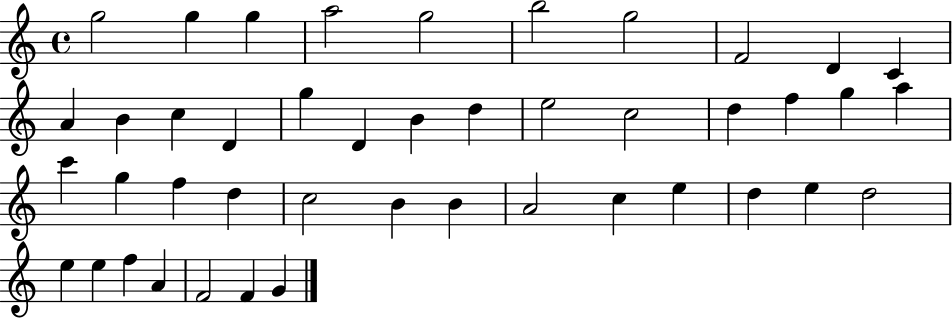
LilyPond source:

{
  \clef treble
  \time 4/4
  \defaultTimeSignature
  \key c \major
  g''2 g''4 g''4 | a''2 g''2 | b''2 g''2 | f'2 d'4 c'4 | \break a'4 b'4 c''4 d'4 | g''4 d'4 b'4 d''4 | e''2 c''2 | d''4 f''4 g''4 a''4 | \break c'''4 g''4 f''4 d''4 | c''2 b'4 b'4 | a'2 c''4 e''4 | d''4 e''4 d''2 | \break e''4 e''4 f''4 a'4 | f'2 f'4 g'4 | \bar "|."
}